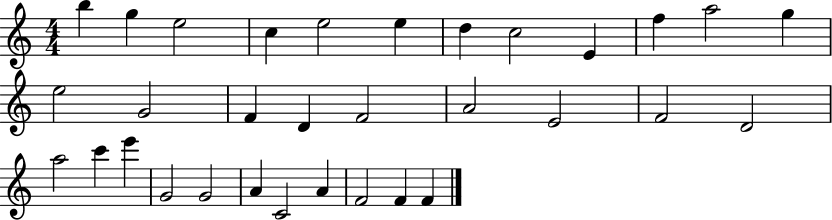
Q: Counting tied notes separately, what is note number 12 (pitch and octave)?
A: G5